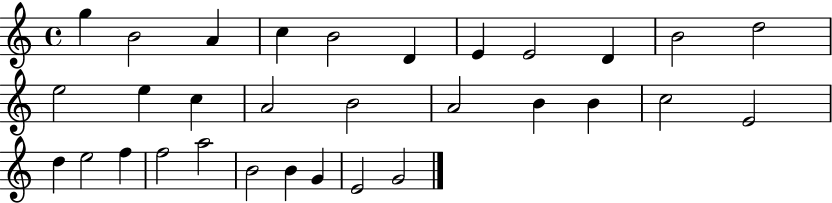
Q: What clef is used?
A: treble